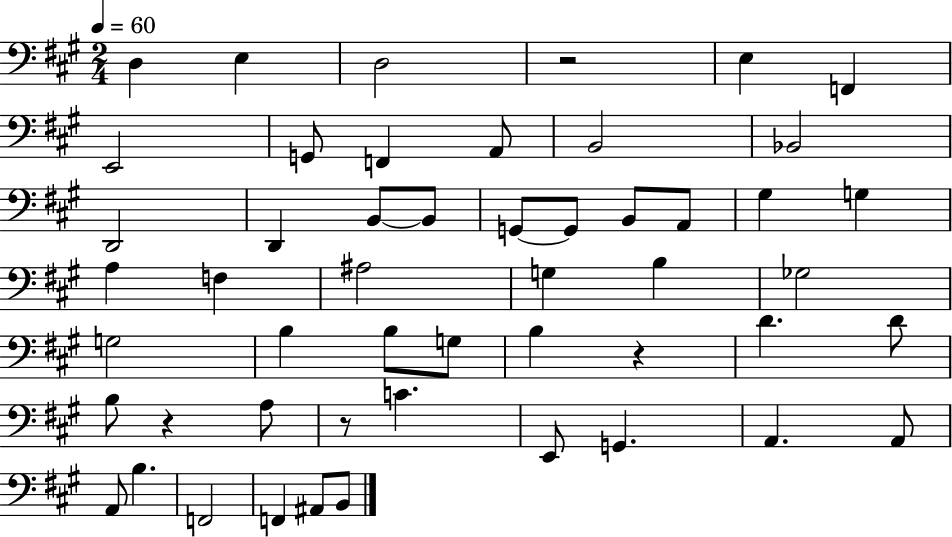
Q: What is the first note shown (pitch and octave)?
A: D3